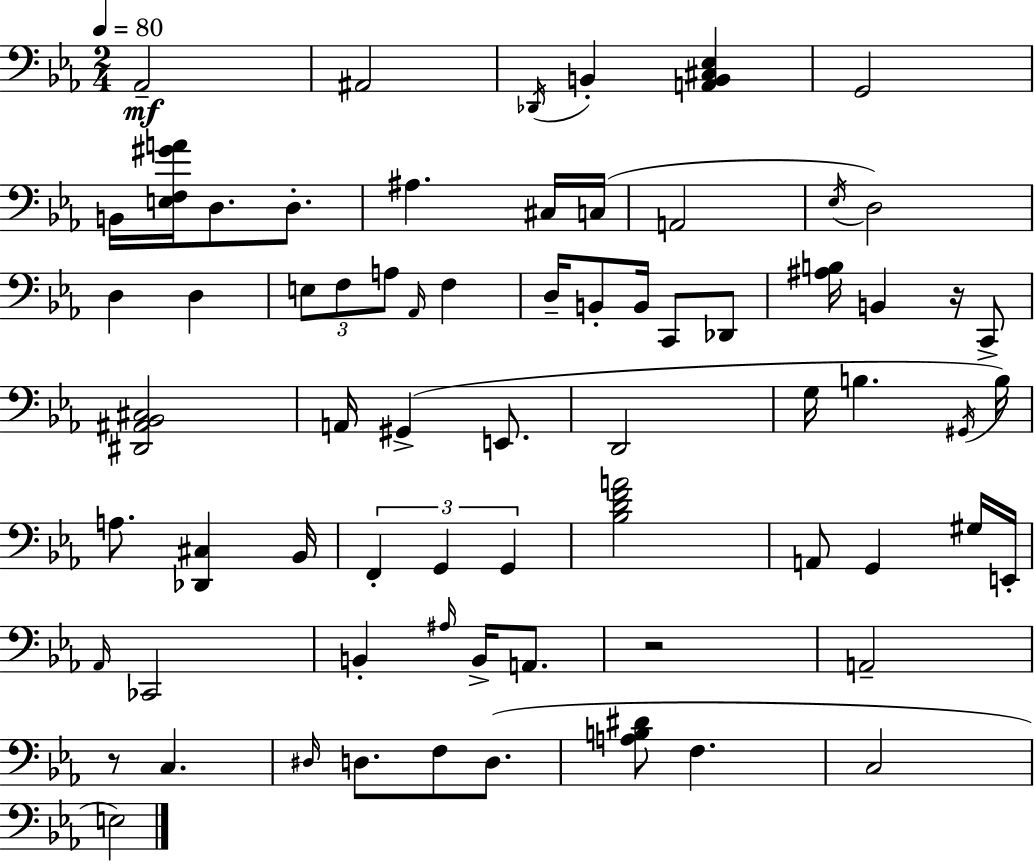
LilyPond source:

{
  \clef bass
  \numericTimeSignature
  \time 2/4
  \key c \minor
  \tempo 4 = 80
  aes,2--\mf | ais,2 | \acciaccatura { des,16 } b,4-. <a, b, cis ees>4 | g,2 | \break b,16 <e f gis' a'>16 d8. d8.-. | ais4. cis16 c16( | a,2 | \acciaccatura { ees16 } d2) | \break d4 d4 | \tuplet 3/2 { e8 f8 a8 } \grace { aes,16 } f4 | d16-- b,8-. b,16 c,8 des,8 | <ais b>16 b,4 r16 c,8-> | \break <dis, ais, bes, cis>2 | a,16 gis,4->( e,8. | d,2 | g16 b4. \acciaccatura { gis,16 }) b16 | \break a8. <des, cis>4 bes,16 | \tuplet 3/2 { f,4-. g,4 g,4 } | <bes d' f' a'>2 | a,8 g,4 gis16 e,16-. | \break \grace { aes,16 } ces,2 | b,4-. \grace { ais16 } b,16-> a,8. | r2 | a,2-- | \break r8 c4. | \grace { dis16 } d8. f8 d8.( | <a b dis'>8 f4. | c2 | \break e2) | \bar "|."
}